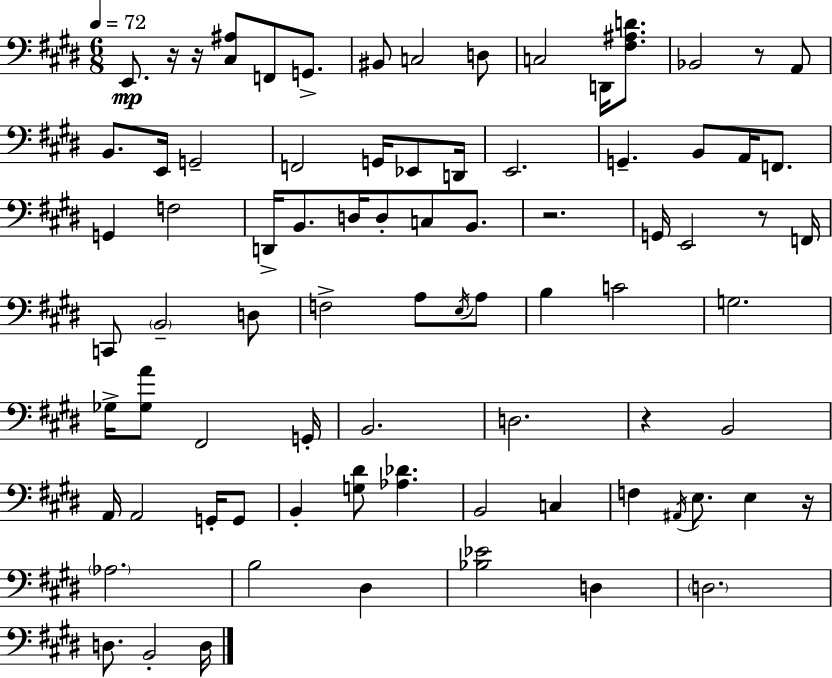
{
  \clef bass
  \numericTimeSignature
  \time 6/8
  \key e \major
  \tempo 4 = 72
  e,8.\mp r16 r16 <cis ais>8 f,8 g,8.-> | bis,8 c2 d8 | c2 d,16 <fis ais d'>8. | bes,2 r8 a,8 | \break b,8. e,16 g,2-- | f,2 g,16 ees,8 d,16 | e,2. | g,4.-- b,8 a,16 f,8. | \break g,4 f2 | d,16-> b,8. d16 d8-. c8 b,8. | r2. | g,16 e,2 r8 f,16 | \break c,8 \parenthesize b,2-- d8 | f2-> a8 \acciaccatura { e16 } a8 | b4 c'2 | g2. | \break ges16-> <ges a'>8 fis,2 g,16-. | b,2. | d2. | r4 b,2 | \break a,16 a,2 g,16-. g,8 | b,4-. <g dis'>8 <aes des'>4. | b,2 c4 | f4 \acciaccatura { ais,16 } e8. e4 r16 | \break \parenthesize aes2. | b2 dis4 | <bes ees'>2 d4 | \parenthesize d2. | \break d8. b,2-. d16 | \bar "|."
}